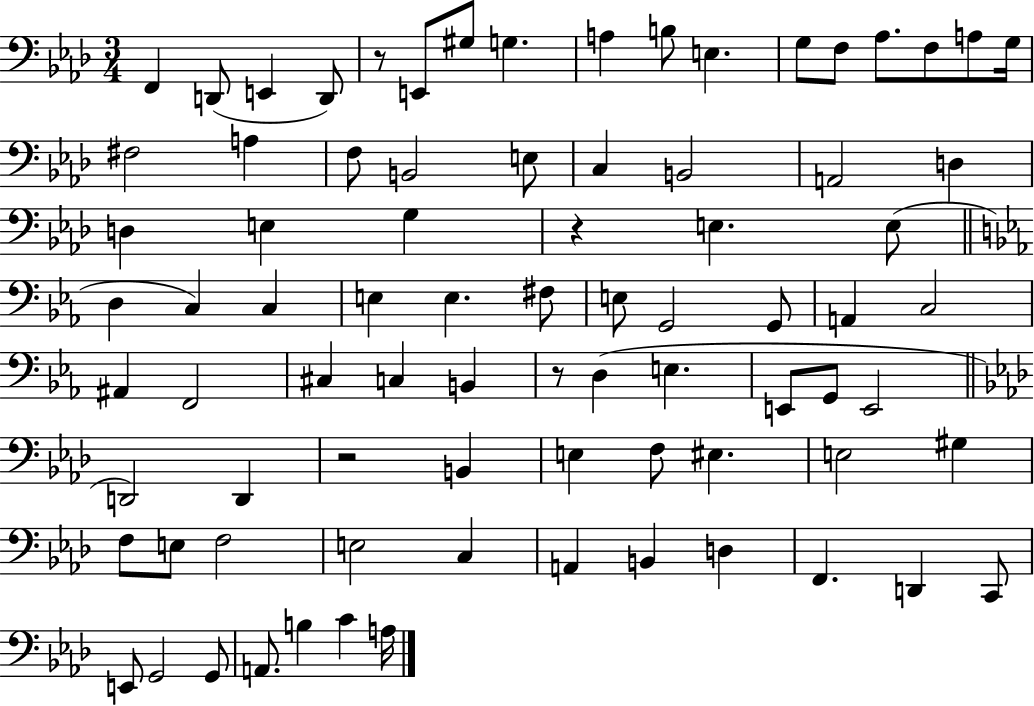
F2/q D2/e E2/q D2/e R/e E2/e G#3/e G3/q. A3/q B3/e E3/q. G3/e F3/e Ab3/e. F3/e A3/e G3/s F#3/h A3/q F3/e B2/h E3/e C3/q B2/h A2/h D3/q D3/q E3/q G3/q R/q E3/q. E3/e D3/q C3/q C3/q E3/q E3/q. F#3/e E3/e G2/h G2/e A2/q C3/h A#2/q F2/h C#3/q C3/q B2/q R/e D3/q E3/q. E2/e G2/e E2/h D2/h D2/q R/h B2/q E3/q F3/e E#3/q. E3/h G#3/q F3/e E3/e F3/h E3/h C3/q A2/q B2/q D3/q F2/q. D2/q C2/e E2/e G2/h G2/e A2/e. B3/q C4/q A3/s